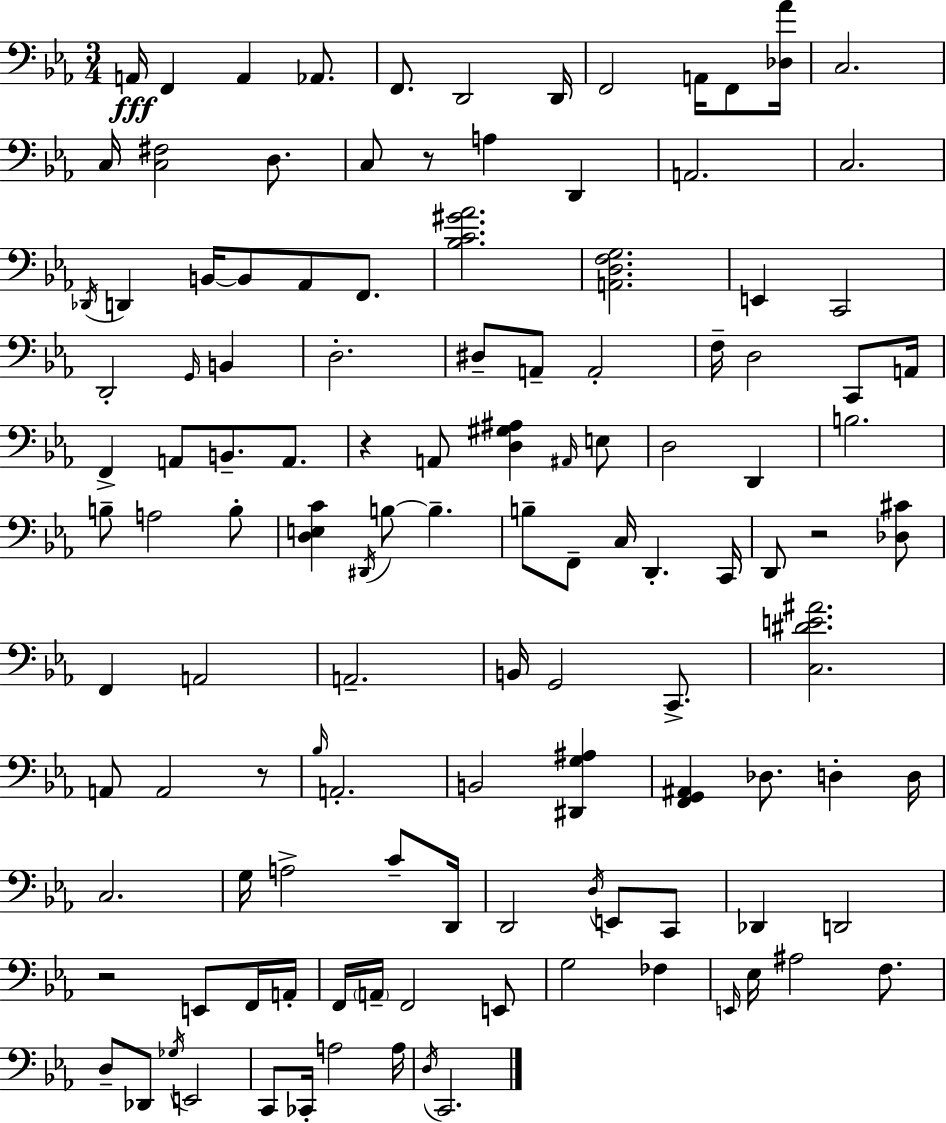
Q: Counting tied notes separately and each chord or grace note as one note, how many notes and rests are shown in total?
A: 122